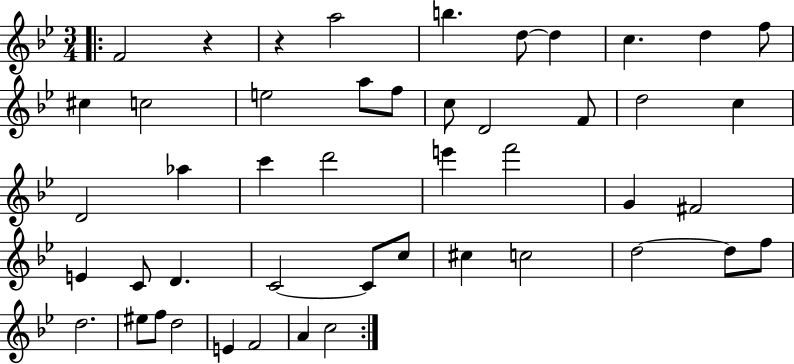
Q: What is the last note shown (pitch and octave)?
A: C5